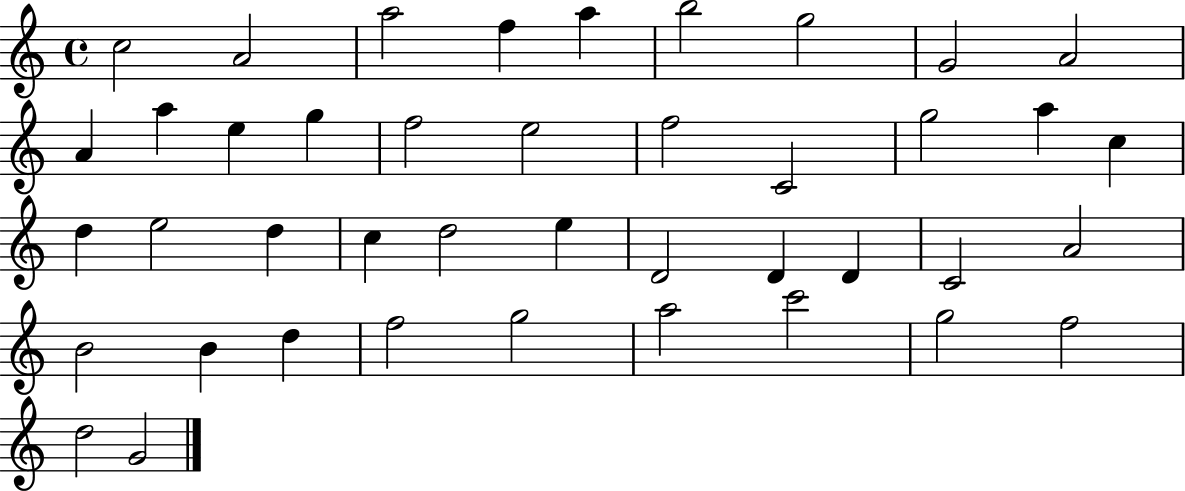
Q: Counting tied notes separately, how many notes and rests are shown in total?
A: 42